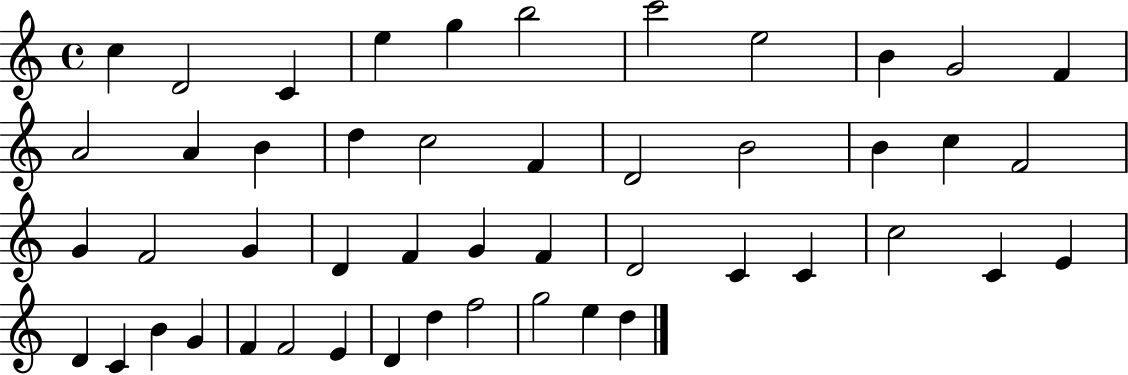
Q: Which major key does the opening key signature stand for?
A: C major